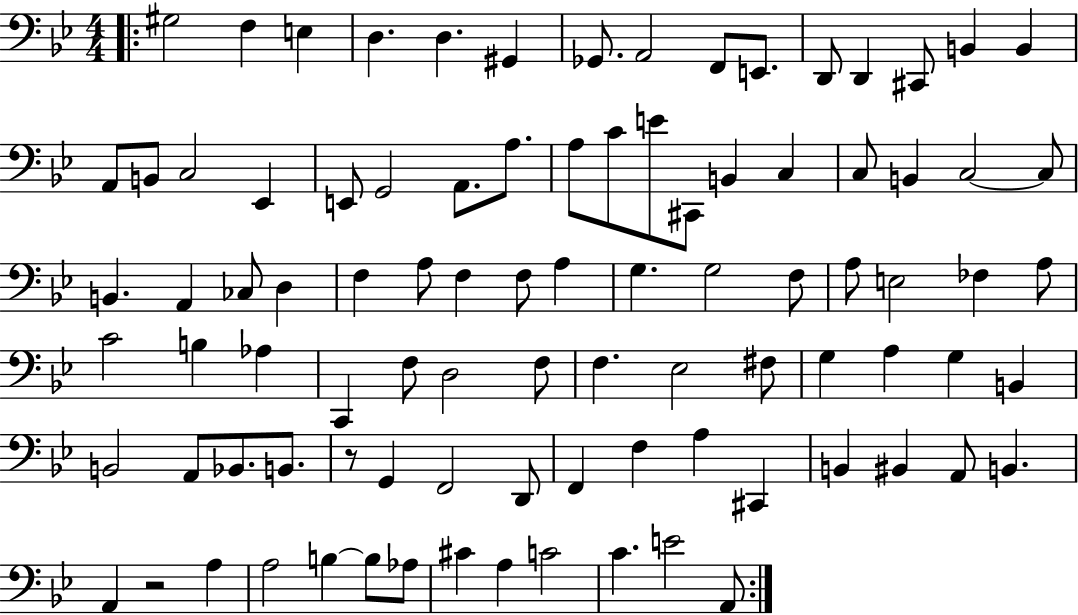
G#3/h F3/q E3/q D3/q. D3/q. G#2/q Gb2/e. A2/h F2/e E2/e. D2/e D2/q C#2/e B2/q B2/q A2/e B2/e C3/h Eb2/q E2/e G2/h A2/e. A3/e. A3/e C4/e E4/e C#2/e B2/q C3/q C3/e B2/q C3/h C3/e B2/q. A2/q Cb3/e D3/q F3/q A3/e F3/q F3/e A3/q G3/q. G3/h F3/e A3/e E3/h Fb3/q A3/e C4/h B3/q Ab3/q C2/q F3/e D3/h F3/e F3/q. Eb3/h F#3/e G3/q A3/q G3/q B2/q B2/h A2/e Bb2/e. B2/e. R/e G2/q F2/h D2/e F2/q F3/q A3/q C#2/q B2/q B#2/q A2/e B2/q. A2/q R/h A3/q A3/h B3/q B3/e Ab3/e C#4/q A3/q C4/h C4/q. E4/h A2/e